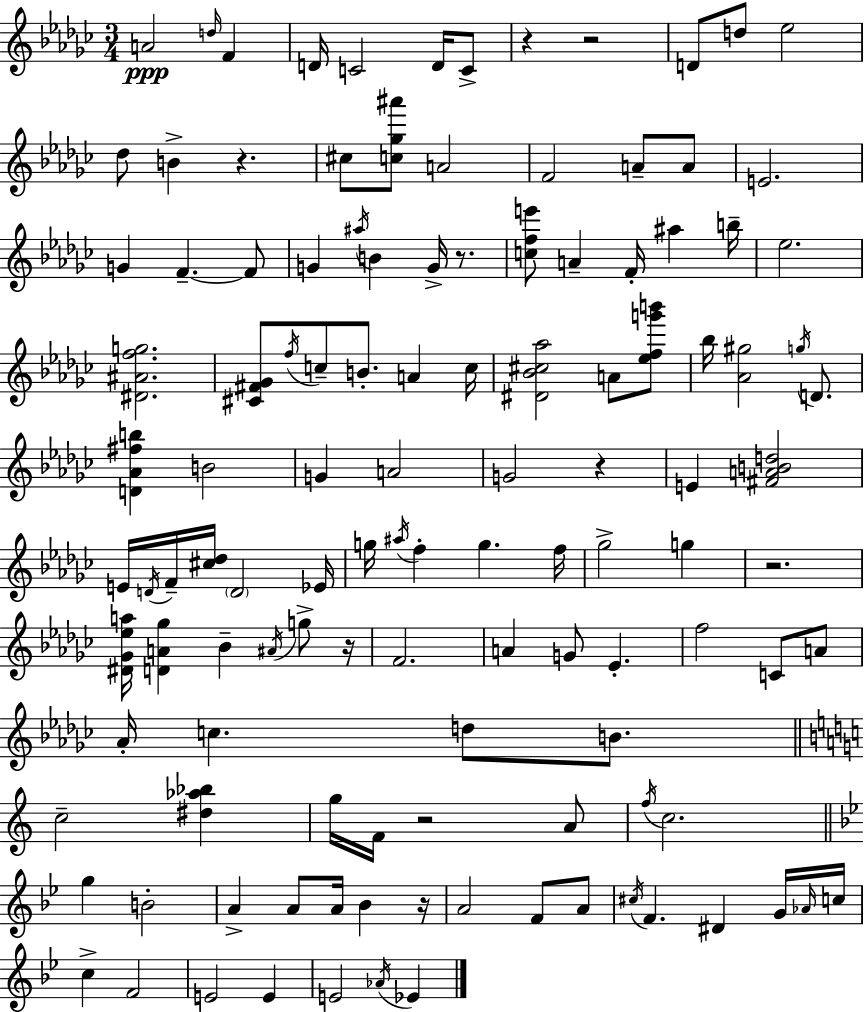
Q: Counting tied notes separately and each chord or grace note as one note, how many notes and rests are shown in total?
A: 120